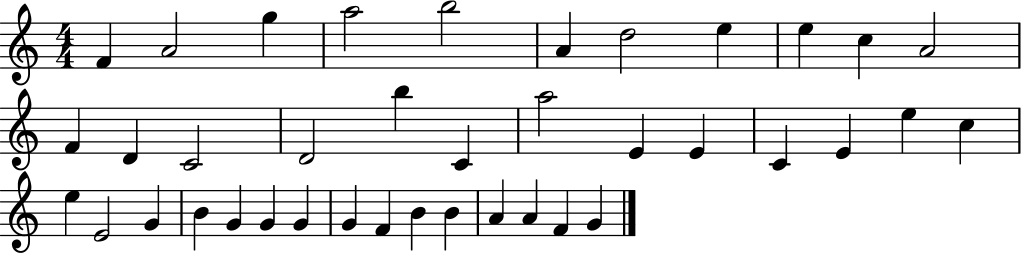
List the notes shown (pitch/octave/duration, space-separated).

F4/q A4/h G5/q A5/h B5/h A4/q D5/h E5/q E5/q C5/q A4/h F4/q D4/q C4/h D4/h B5/q C4/q A5/h E4/q E4/q C4/q E4/q E5/q C5/q E5/q E4/h G4/q B4/q G4/q G4/q G4/q G4/q F4/q B4/q B4/q A4/q A4/q F4/q G4/q